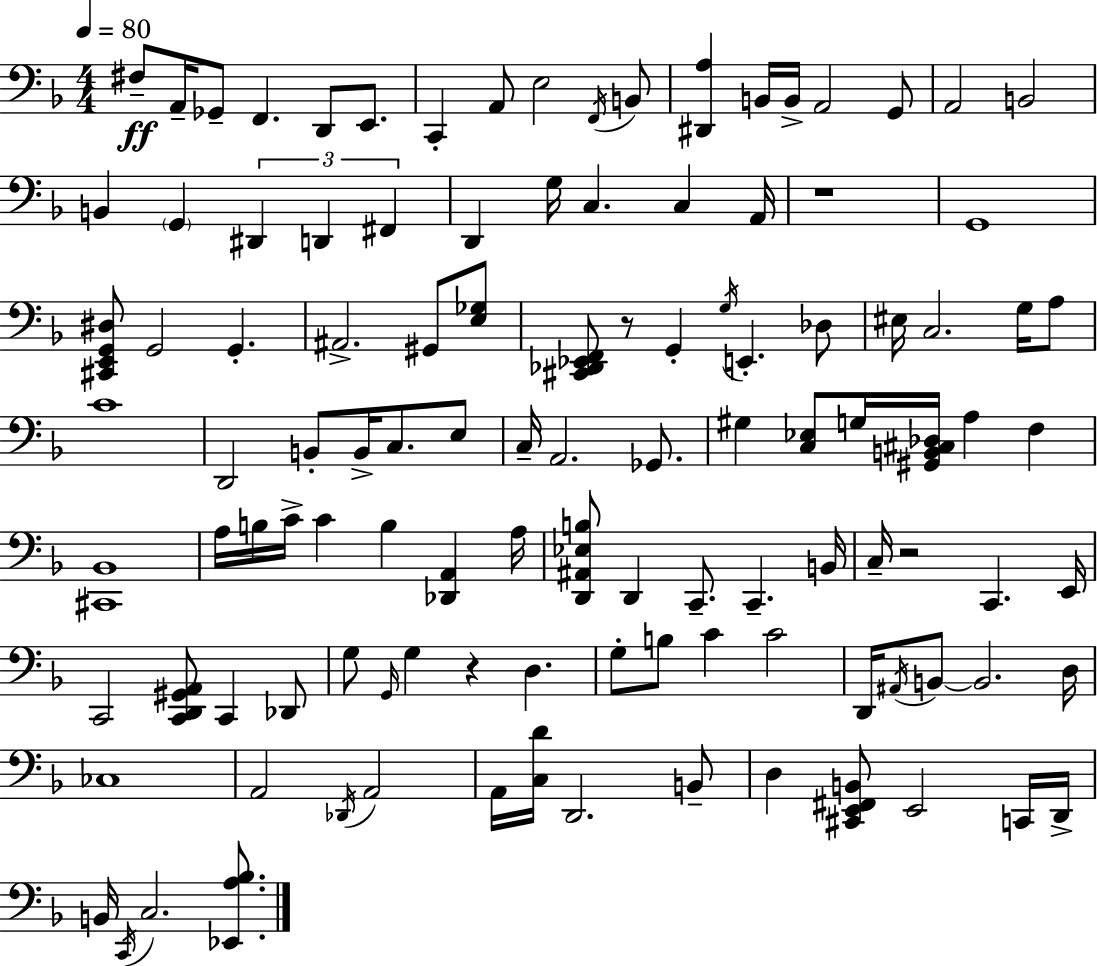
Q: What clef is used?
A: bass